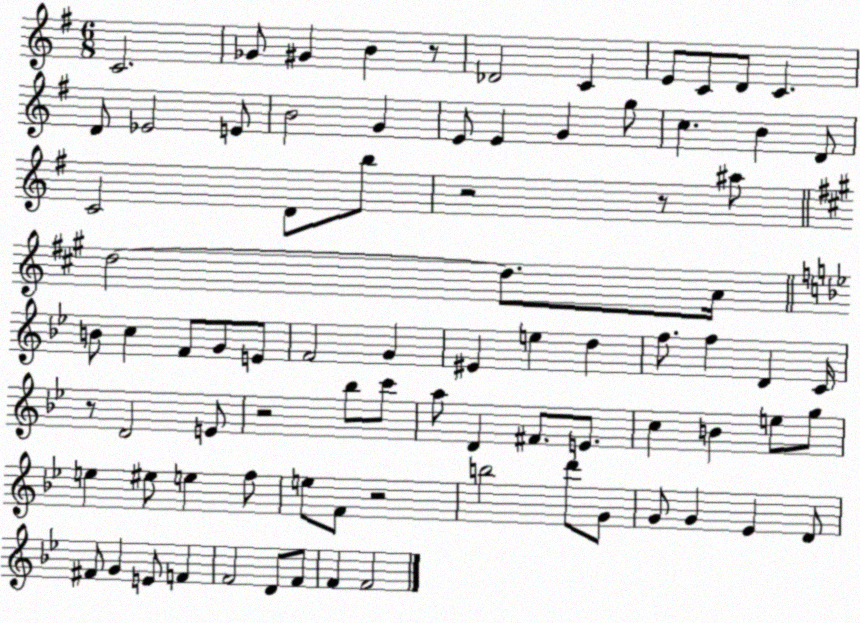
X:1
T:
M:6/8
L:1/8
K:G
C6 | _G ^G2 B2 z | _D4 C2 | E C D C3 |
D _E4 =E | B4 G2 | E E2 G2 g | c3 B2 D |
C4 D b | z4 z ^a ||
K:A
d4- d3/2 A/2 ||
K:Bb
=B c2 F G =E | F4 G2 | ^E2 =e2 d2 | f3/2 f2 D2 C/2 |
z D4 =E | z4 b c' | a D2 ^F3/2 =E3/2 | c2 =B2 =e g |
=e2 ^e =e2 f | =e F z4 | =b4 d' G | G G2 E2 D |
^F G2 =E =F2 | F4 D F | F2 F4 |]